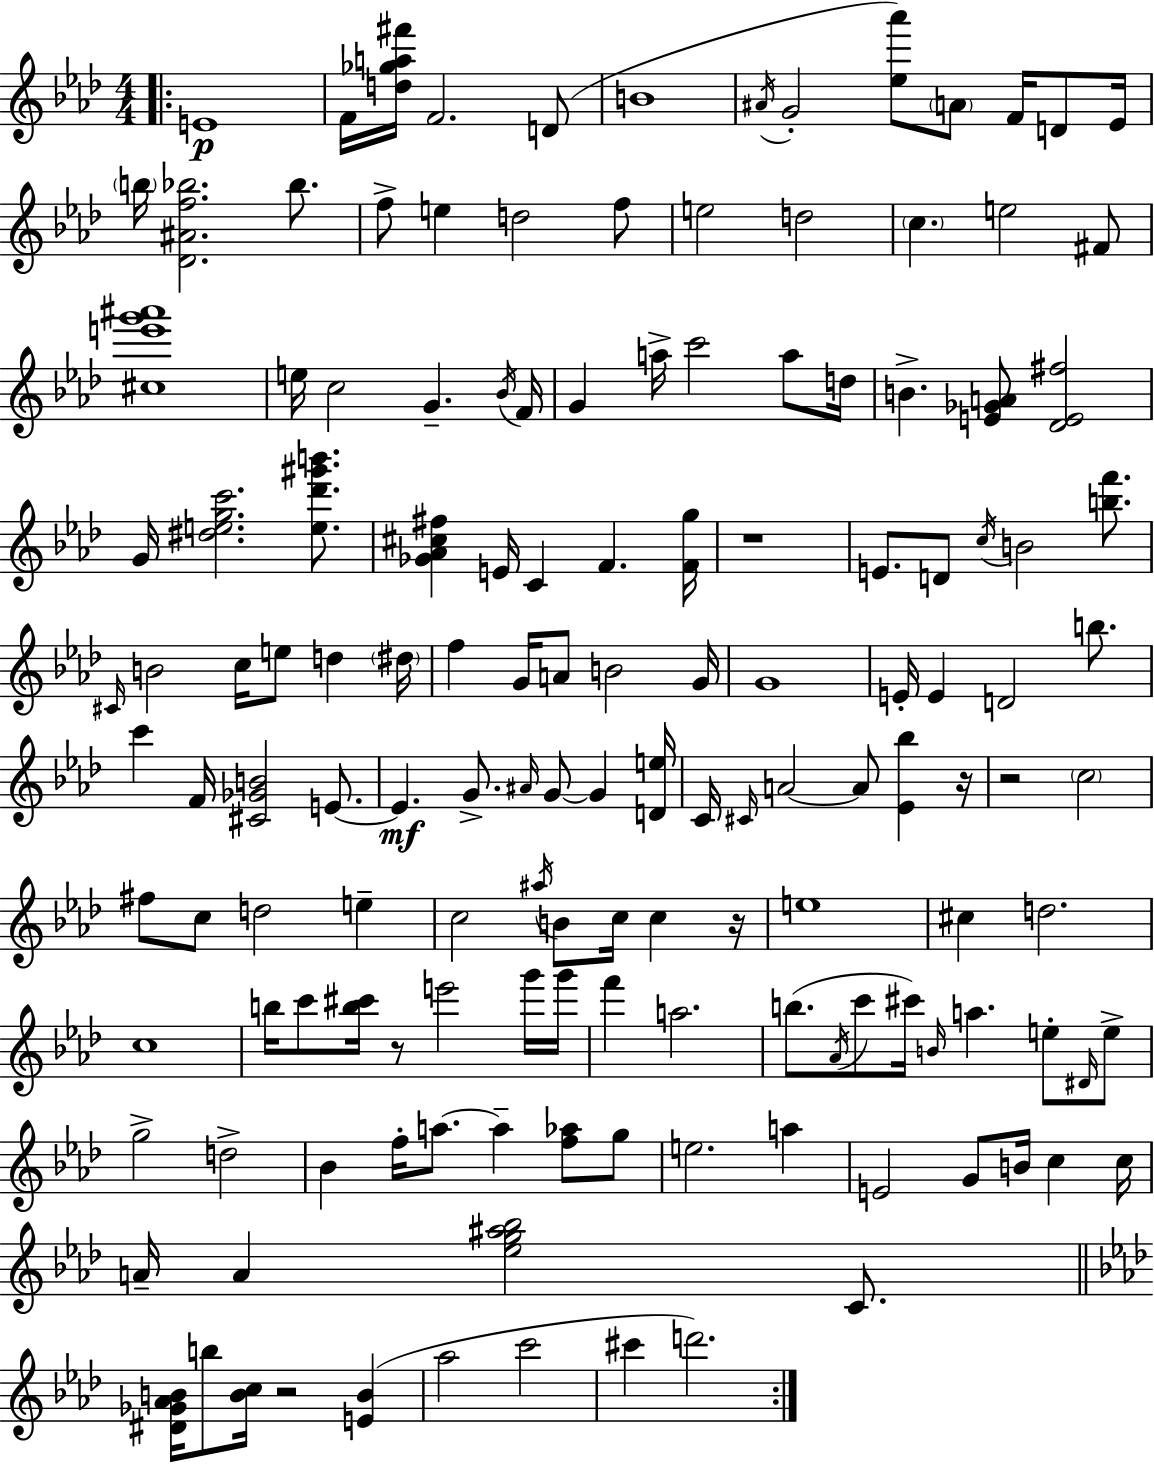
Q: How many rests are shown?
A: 6